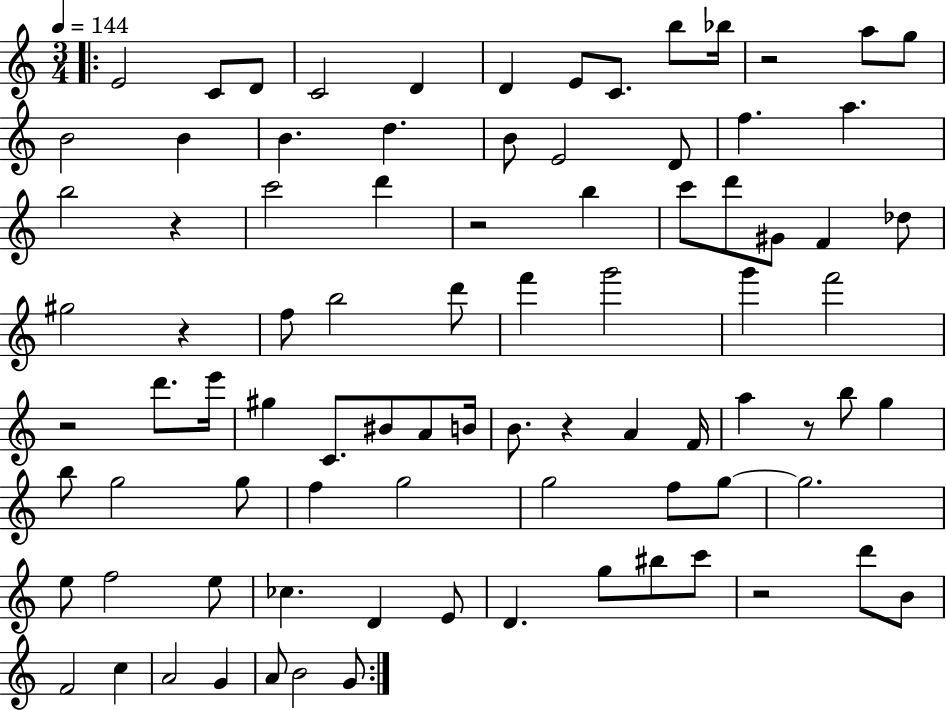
X:1
T:
M:3/4
L:1/8
Q:1/4=144
K:C
|: E4 C D | C4 D2 | D2 E C3/2 b _b/2 | z4 a g |
B4 B2 | B3 d3 | B E4 D | f3 a3 |
b4 z2 | c'4 d'2 | z4 b2 | c' d' ^G F2 _d |
^g4 z2 | f b4 d' | f'2 g'4 | g'2 f'4 |
z4 d'3/2 e'/2 | ^g2 C3/2 ^B A =B/2 | B3/2 z2 A2 F/2 | a2 z b g2 |
b g4 g | f2 g4 | g4 f g- | g6 |
e f4 e | _c3 D2 E | D3 g ^b c' | z4 d' B |
F4 c2 | A4 G2 | A B4 G :|